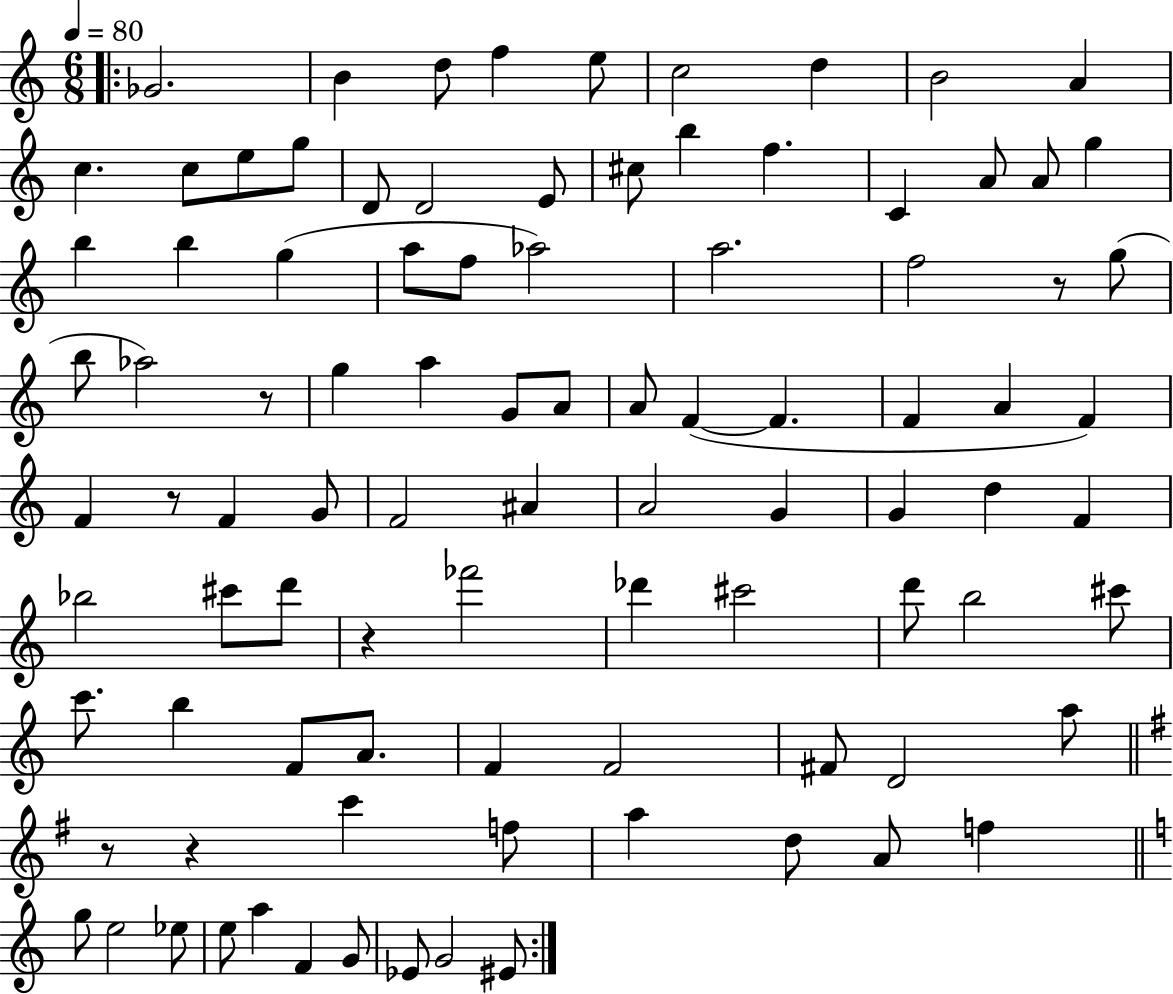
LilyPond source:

{
  \clef treble
  \numericTimeSignature
  \time 6/8
  \key c \major
  \tempo 4 = 80
  \repeat volta 2 { \bar ".|:" ges'2. | b'4 d''8 f''4 e''8 | c''2 d''4 | b'2 a'4 | \break c''4. c''8 e''8 g''8 | d'8 d'2 e'8 | cis''8 b''4 f''4. | c'4 a'8 a'8 g''4 | \break b''4 b''4 g''4( | a''8 f''8 aes''2) | a''2. | f''2 r8 g''8( | \break b''8 aes''2) r8 | g''4 a''4 g'8 a'8 | a'8 f'4~( f'4. | f'4 a'4 f'4) | \break f'4 r8 f'4 g'8 | f'2 ais'4 | a'2 g'4 | g'4 d''4 f'4 | \break bes''2 cis'''8 d'''8 | r4 fes'''2 | des'''4 cis'''2 | d'''8 b''2 cis'''8 | \break c'''8. b''4 f'8 a'8. | f'4 f'2 | fis'8 d'2 a''8 | \bar "||" \break \key g \major r8 r4 c'''4 f''8 | a''4 d''8 a'8 f''4 | \bar "||" \break \key c \major g''8 e''2 ees''8 | e''8 a''4 f'4 g'8 | ees'8 g'2 eis'8 | }
}